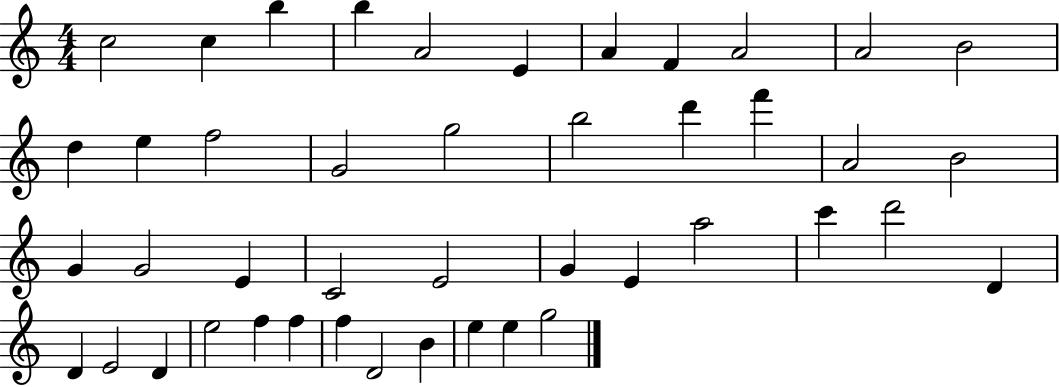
C5/h C5/q B5/q B5/q A4/h E4/q A4/q F4/q A4/h A4/h B4/h D5/q E5/q F5/h G4/h G5/h B5/h D6/q F6/q A4/h B4/h G4/q G4/h E4/q C4/h E4/h G4/q E4/q A5/h C6/q D6/h D4/q D4/q E4/h D4/q E5/h F5/q F5/q F5/q D4/h B4/q E5/q E5/q G5/h